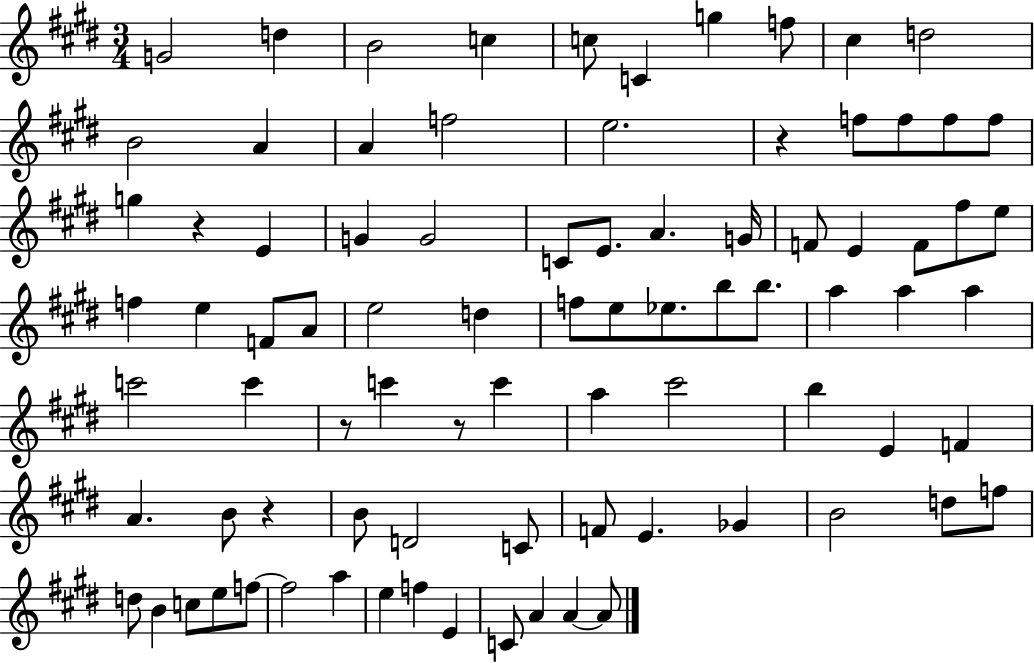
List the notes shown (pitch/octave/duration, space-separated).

G4/h D5/q B4/h C5/q C5/e C4/q G5/q F5/e C#5/q D5/h B4/h A4/q A4/q F5/h E5/h. R/q F5/e F5/e F5/e F5/e G5/q R/q E4/q G4/q G4/h C4/e E4/e. A4/q. G4/s F4/e E4/q F4/e F#5/e E5/e F5/q E5/q F4/e A4/e E5/h D5/q F5/e E5/e Eb5/e. B5/e B5/e. A5/q A5/q A5/q C6/h C6/q R/e C6/q R/e C6/q A5/q C#6/h B5/q E4/q F4/q A4/q. B4/e R/q B4/e D4/h C4/e F4/e E4/q. Gb4/q B4/h D5/e F5/e D5/e B4/q C5/e E5/e F5/e F5/h A5/q E5/q F5/q E4/q C4/e A4/q A4/q A4/e